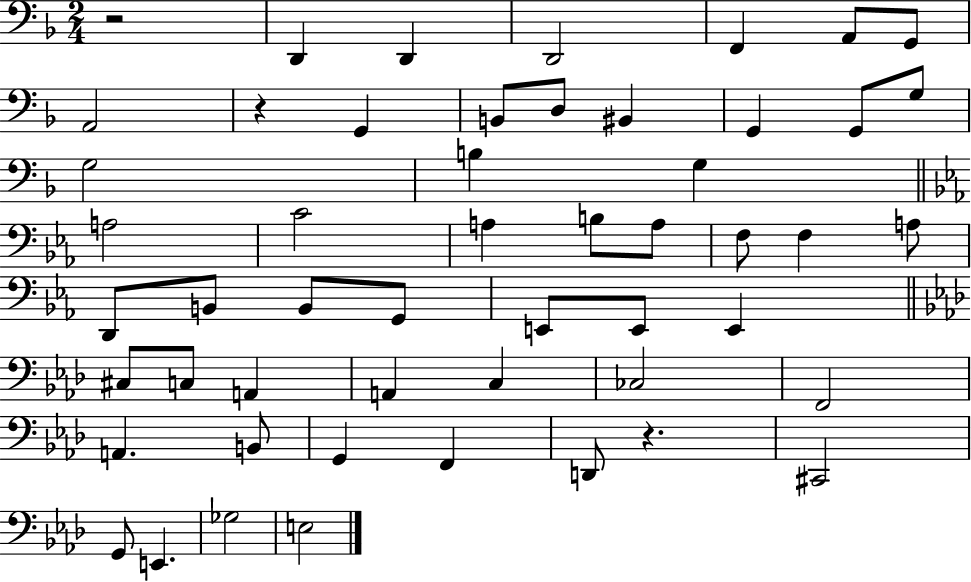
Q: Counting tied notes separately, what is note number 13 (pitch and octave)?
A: G2